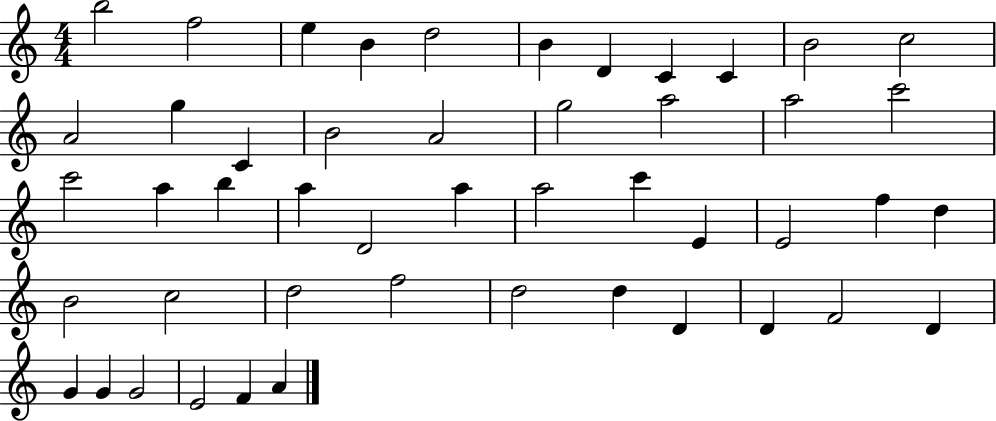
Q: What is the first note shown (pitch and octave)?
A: B5